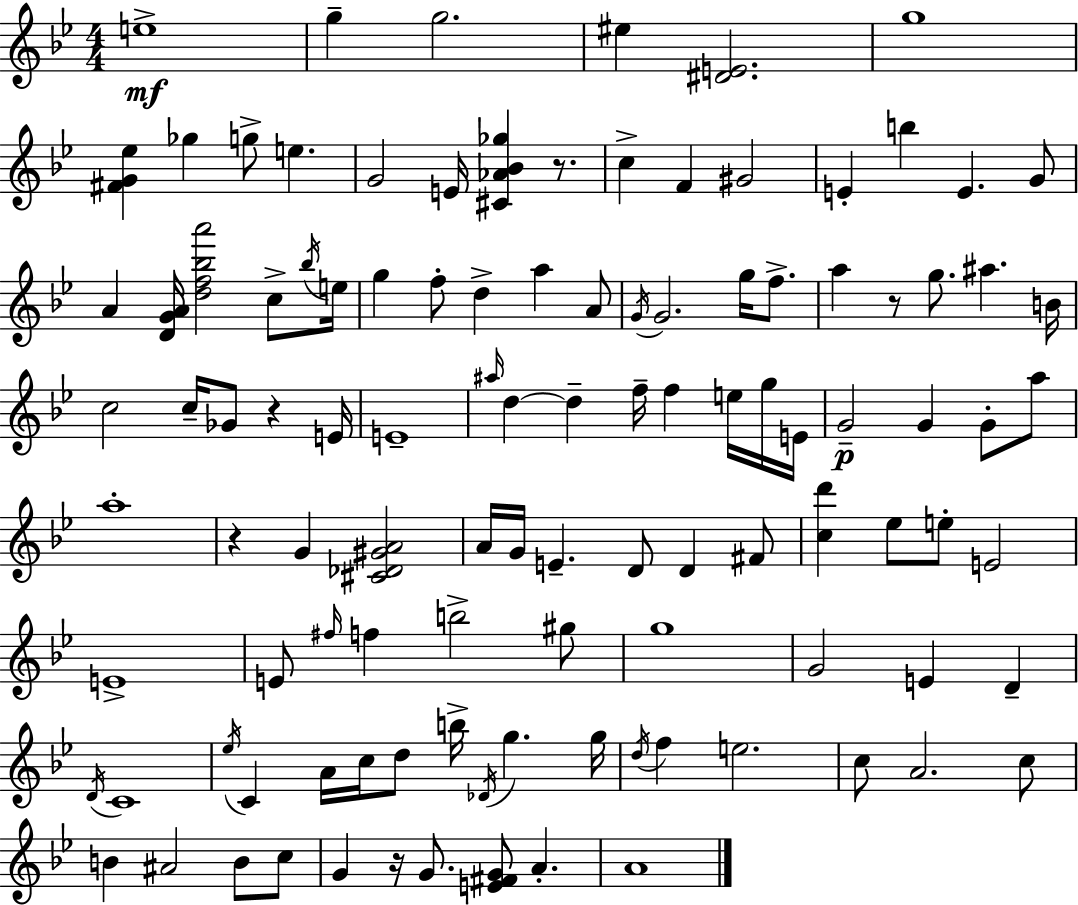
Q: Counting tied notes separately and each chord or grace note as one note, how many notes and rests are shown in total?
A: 110